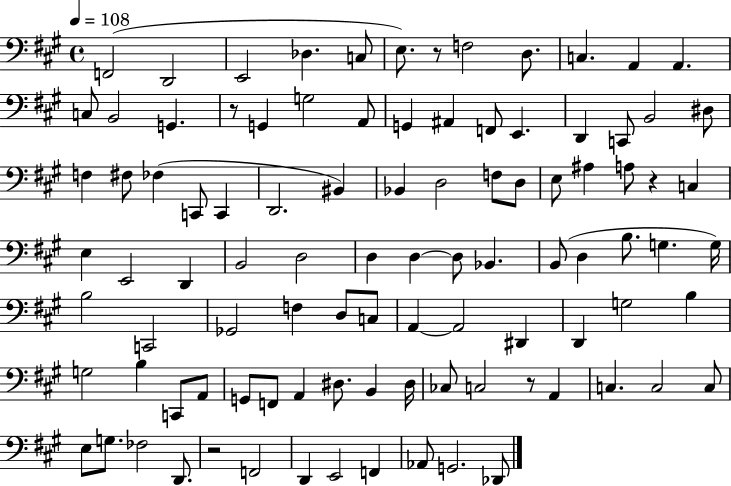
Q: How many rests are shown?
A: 5